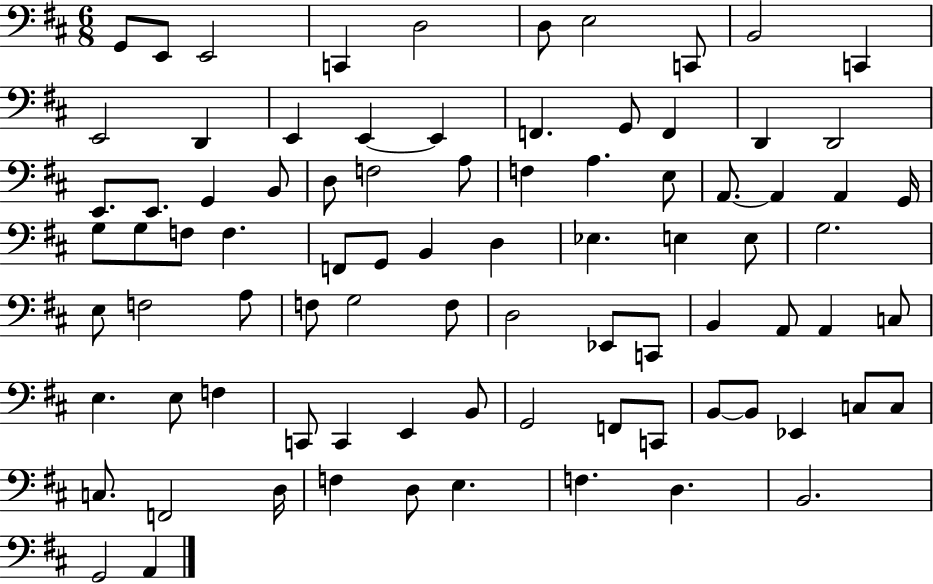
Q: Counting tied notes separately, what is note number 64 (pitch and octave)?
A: C2